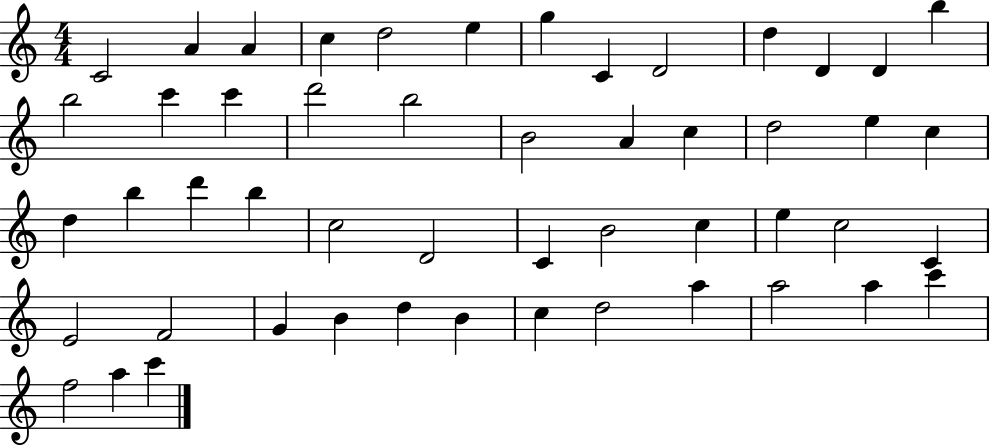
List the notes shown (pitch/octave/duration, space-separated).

C4/h A4/q A4/q C5/q D5/h E5/q G5/q C4/q D4/h D5/q D4/q D4/q B5/q B5/h C6/q C6/q D6/h B5/h B4/h A4/q C5/q D5/h E5/q C5/q D5/q B5/q D6/q B5/q C5/h D4/h C4/q B4/h C5/q E5/q C5/h C4/q E4/h F4/h G4/q B4/q D5/q B4/q C5/q D5/h A5/q A5/h A5/q C6/q F5/h A5/q C6/q